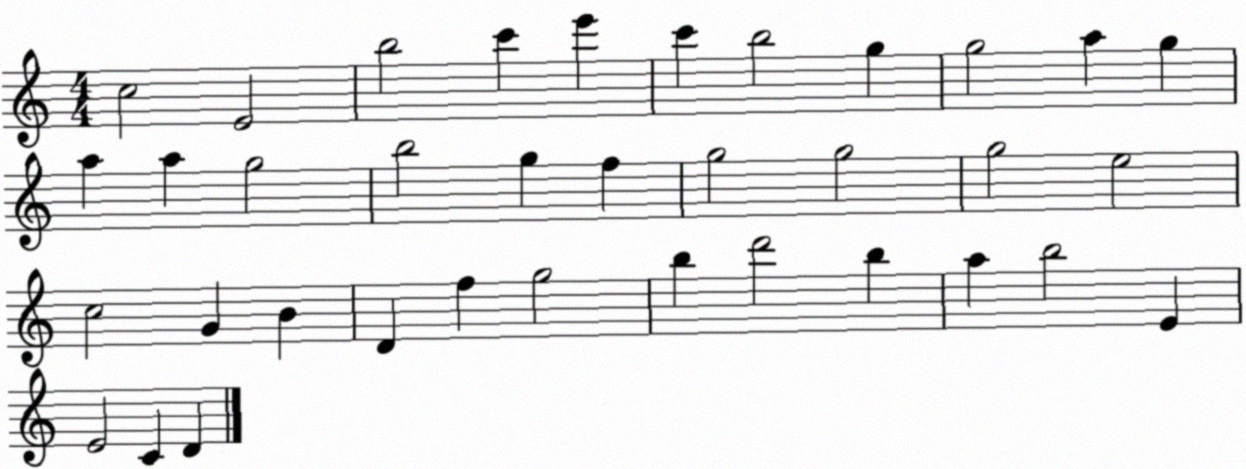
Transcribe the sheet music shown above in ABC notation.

X:1
T:
M:4/4
L:1/8
K:C
c4 E4 | b4 c'2 e'2 | c'2 b4 g2 | g4 a2 g2 |
a2 a2 g4 | b4 g2 f2 | g4 g4 | g4 e4 |
c4 G2 B2 | D2 f2 g4 | b2 d'4 b2 | a2 b4 E2 |
E4 C2 D2 |]